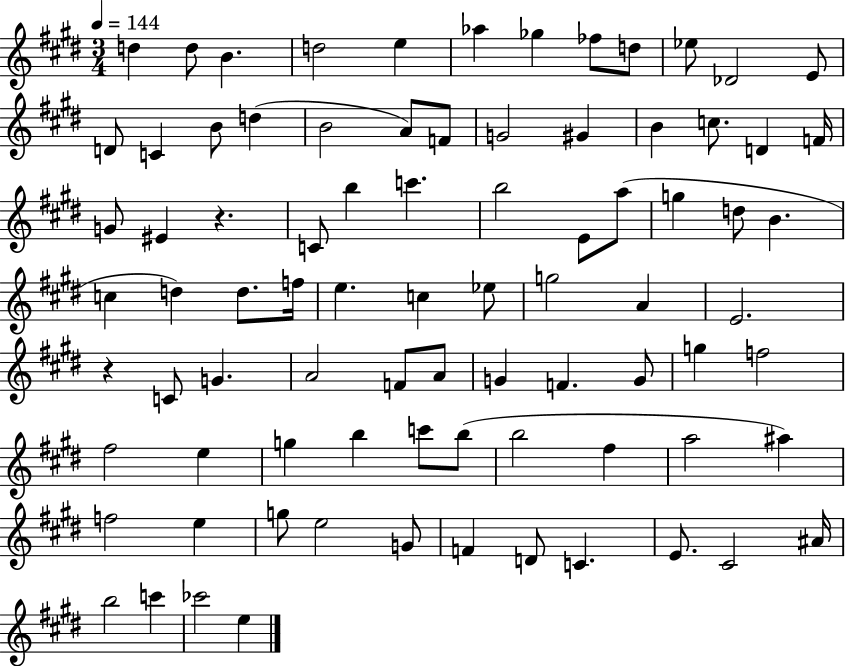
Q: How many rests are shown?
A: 2